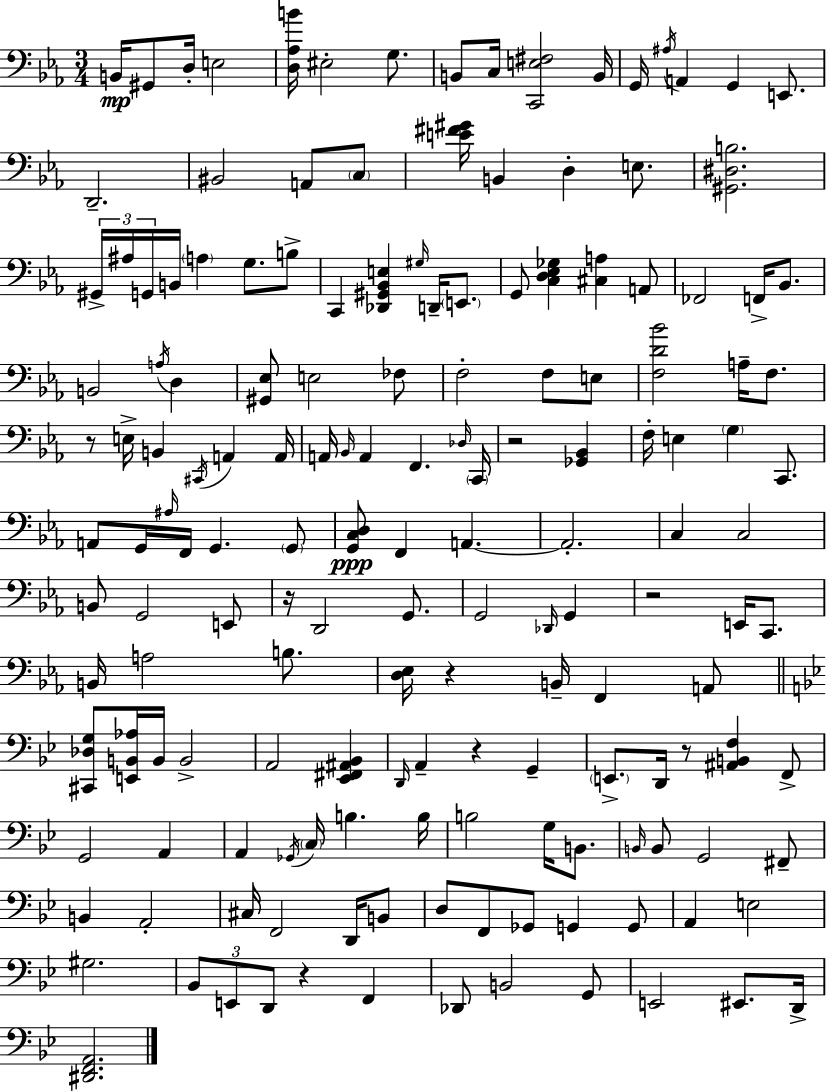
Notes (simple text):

B2/s G#2/e D3/s E3/h [D3,Ab3,B4]/s E#3/h G3/e. B2/e C3/s [C2,E3,F#3]/h B2/s G2/s {A#3/s} A2/q G2/q E2/e. D2/h. B#2/h A2/e C3/e [E4,F#4,G#4]/s B2/q D3/q E3/e. [G#2,D#3,B3]/h. 3(G#2/s A#3/s G2/s) B2/s A3/q G3/e. B3/e C2/q [Db2,G#2,Bb2,E3]/q {G#3/s} D2/s E2/e. G2/e [C3,D3,Eb3,Gb3]/q [C#3,A3]/q A2/e Fb2/h F2/s Bb2/e. B2/h {A3/s} D3/q [G#2,Eb3]/e E3/h Fb3/e F3/h F3/e E3/e [F3,D4,Bb4]/h A3/s F3/e. R/e E3/s B2/q {C#2/s} A2/q A2/s A2/s {Bb2/s} A2/q F2/q. {Db3/s} C2/s R/h [Gb2,Bb2]/q F3/s E3/q G3/q C2/e. A2/e G2/s {A#3/s} F2/s G2/q. G2/e [G2,C3,D3]/e F2/q A2/q. A2/h. C3/q C3/h B2/e G2/h E2/e R/s D2/h G2/e. G2/h {Db2/s} G2/q R/h E2/s C2/e. B2/s A3/h B3/e. [D3,Eb3]/s R/q B2/s F2/q A2/e [C#2,Db3,G3]/e [E2,B2,Ab3]/s B2/s B2/h A2/h [Eb2,F#2,A#2,Bb2]/q {D2/s} A2/q R/q G2/q E2/e. D2/s R/e [A#2,B2,F3]/q F2/e G2/h A2/q A2/q {Gb2/s} C3/s B3/q. B3/s B3/h G3/s B2/e. {B2/s} B2/e G2/h F#2/e B2/q A2/h C#3/s F2/h D2/s B2/e D3/e F2/e Gb2/e G2/q G2/e A2/q E3/h G#3/h. 3(Bb2/e E2/e D2/e) R/q F2/q Db2/e B2/h G2/e E2/h E#2/e. D2/s [D#2,F2,A2]/h.